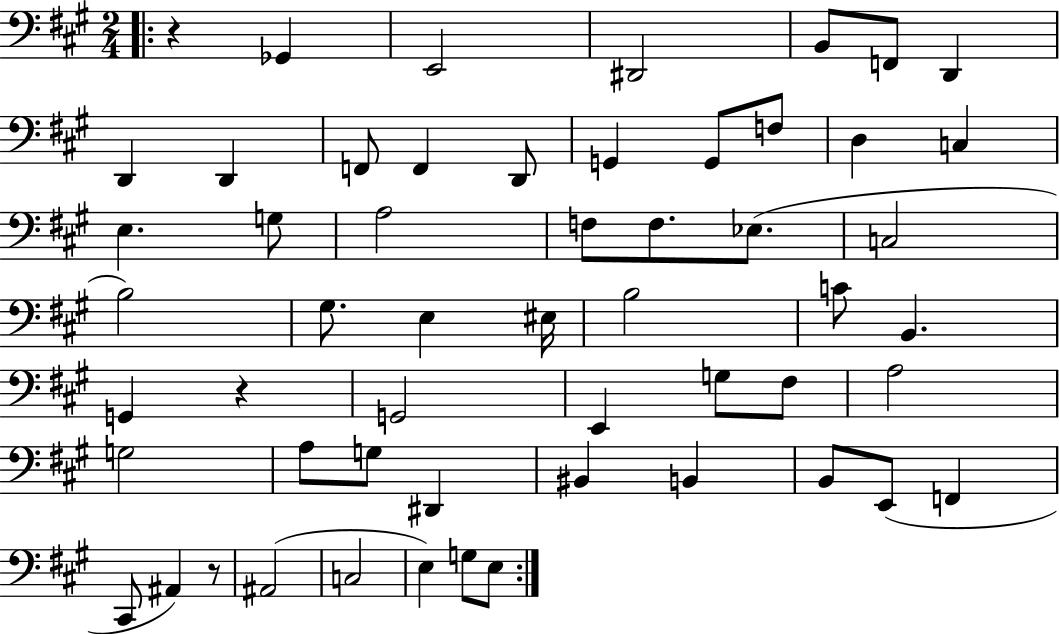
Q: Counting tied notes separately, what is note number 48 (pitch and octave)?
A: A#2